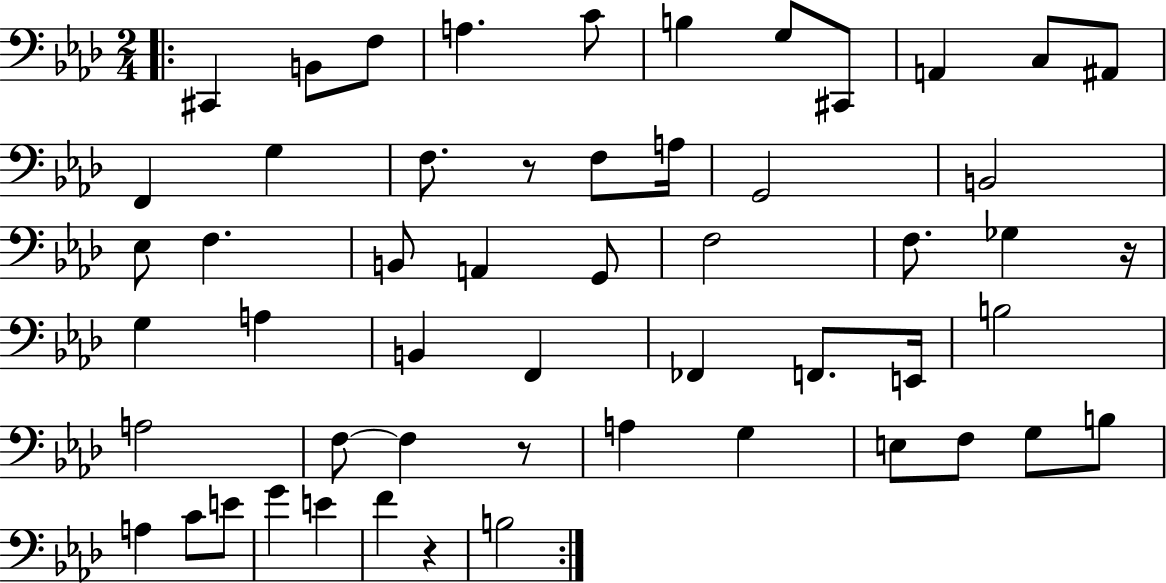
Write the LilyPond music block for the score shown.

{
  \clef bass
  \numericTimeSignature
  \time 2/4
  \key aes \major
  \repeat volta 2 { \bar ".|:" cis,4 b,8 f8 | a4. c'8 | b4 g8 cis,8 | a,4 c8 ais,8 | \break f,4 g4 | f8. r8 f8 a16 | g,2 | b,2 | \break ees8 f4. | b,8 a,4 g,8 | f2 | f8. ges4 r16 | \break g4 a4 | b,4 f,4 | fes,4 f,8. e,16 | b2 | \break a2 | f8~ f4 r8 | a4 g4 | e8 f8 g8 b8 | \break a4 c'8 e'8 | g'4 e'4 | f'4 r4 | b2 | \break }
}